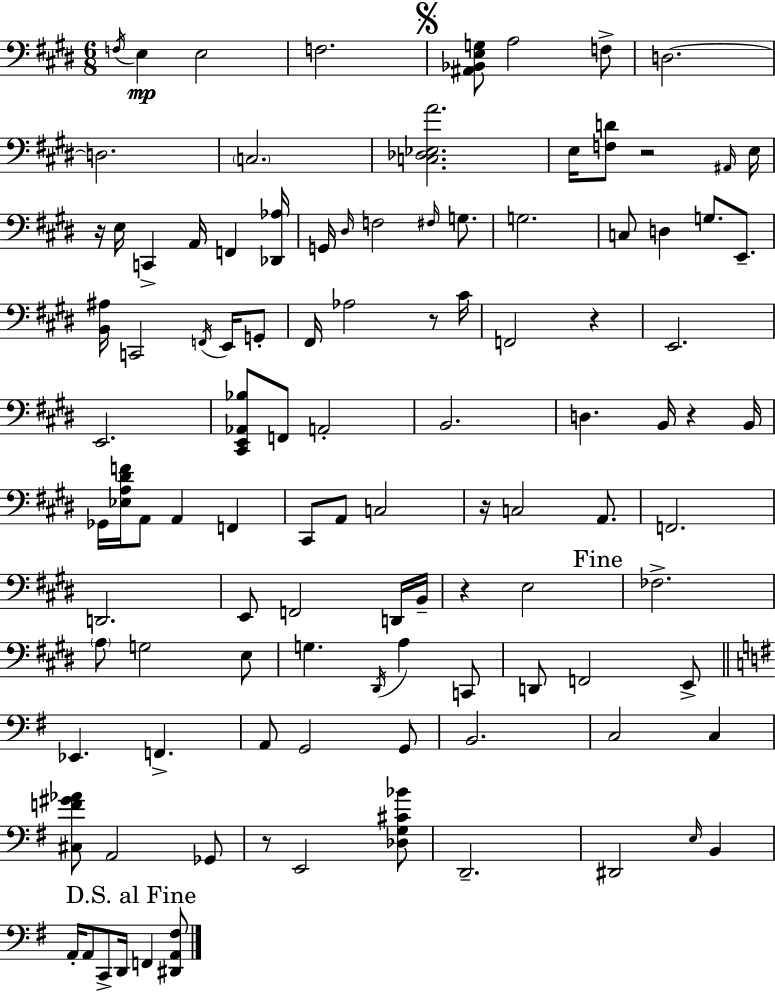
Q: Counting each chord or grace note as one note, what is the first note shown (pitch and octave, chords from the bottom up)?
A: F3